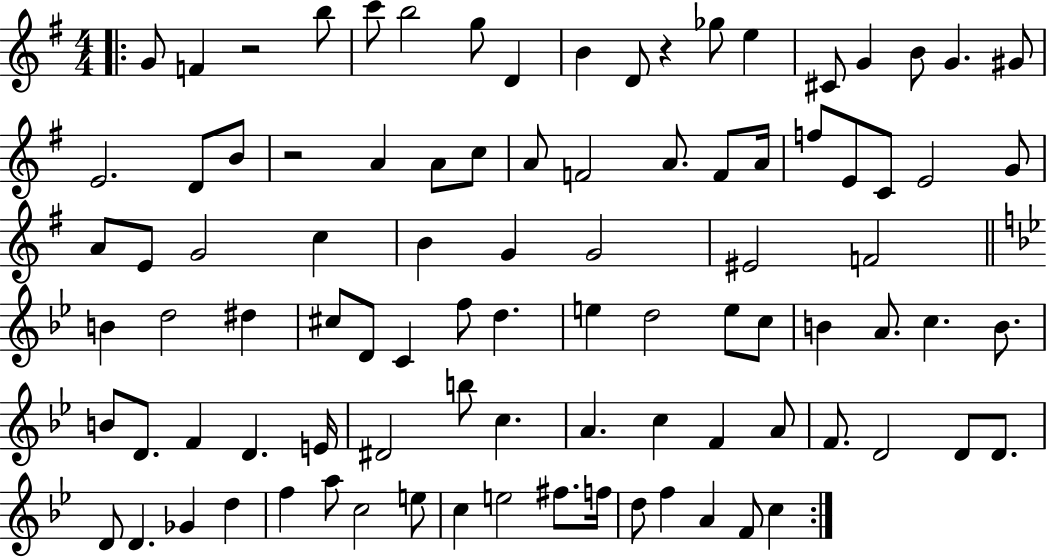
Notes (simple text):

G4/e F4/q R/h B5/e C6/e B5/h G5/e D4/q B4/q D4/e R/q Gb5/e E5/q C#4/e G4/q B4/e G4/q. G#4/e E4/h. D4/e B4/e R/h A4/q A4/e C5/e A4/e F4/h A4/e. F4/e A4/s F5/e E4/e C4/e E4/h G4/e A4/e E4/e G4/h C5/q B4/q G4/q G4/h E#4/h F4/h B4/q D5/h D#5/q C#5/e D4/e C4/q F5/e D5/q. E5/q D5/h E5/e C5/e B4/q A4/e. C5/q. B4/e. B4/e D4/e. F4/q D4/q. E4/s D#4/h B5/e C5/q. A4/q. C5/q F4/q A4/e F4/e. D4/h D4/e D4/e. D4/e D4/q. Gb4/q D5/q F5/q A5/e C5/h E5/e C5/q E5/h F#5/e. F5/s D5/e F5/q A4/q F4/e C5/q